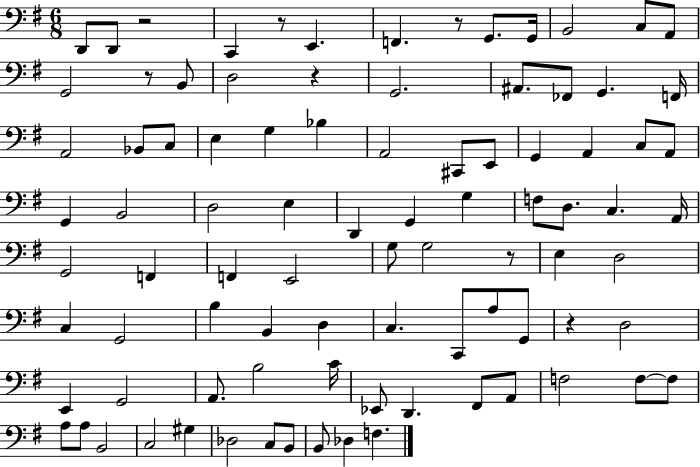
X:1
T:
M:6/8
L:1/8
K:G clef=bass
D,, D,, z4 | C,,2 z E,,3 | =F,,3 z G,,3/2 G,,/2 | B,,4 C, A,, |
G,,4 z B,, | D,4 z2 | G,,6 | ^A,,3/2 _F,, G,,3 =F,,/2 |
A,,4 _B,, C, | E,2 G,2 _B,2 | A,,4 ^C,, E,, | G,,2 A,,2 C, A,, |
G,,2 B,,4 | D,4 E,2 | D,,2 G,,2 G,2 | =F, D,3/2 C,3 A,,/2 |
G,,4 =F,,2 | =F,,2 E,,4 | G, G,4 z | E,2 D,4 |
C,2 G,,4 | B,2 B,,2 D,2 | C,3 C,, A, G,, | z2 D,4 |
E,,2 G,,4 | A,,3/2 B,4 C/2 | _E,, D,,3 F,, A,, | =F,4 =F,- =F, |
A, A, B,,4 | C,4 ^G,2 | _D,4 C, B,, | B,, _D,2 =F,3 |]